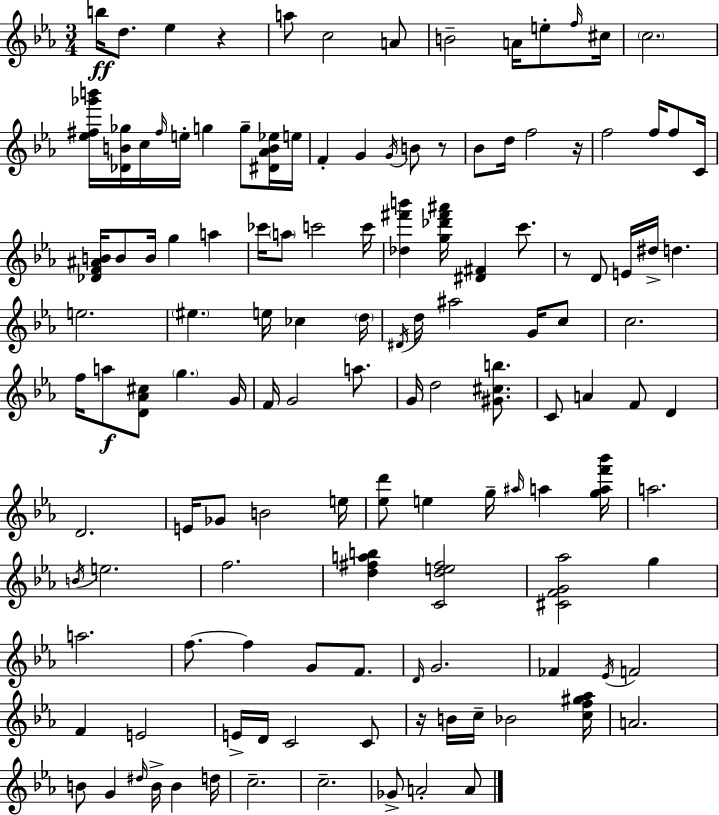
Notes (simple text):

B5/s D5/e. Eb5/q R/q A5/e C5/h A4/e B4/h A4/s E5/e {F5/s} C#5/s C5/h. [Eb5,F#5,Gb6,B6]/s [Db4,B4,Gb5]/s C5/s {F#5/s} E5/s G5/q G5/e [D#4,Ab4,B4,Eb5]/s E5/s F4/q G4/q {G4/s} B4/e R/e Bb4/e D5/s F5/h R/s F5/h F5/s F5/e C4/s [Db4,F4,A#4,B4]/s B4/e B4/s G5/q A5/q Cb6/s A5/e C6/h C6/s [Db5,F#6,B6]/q [G5,Db6,F#6,A#6]/s [D#4,F#4]/q C6/e. R/e D4/e E4/s D#5/s D5/q. E5/h. E#5/q. E5/s Cb5/q D5/s {D#4/s} D5/s A#5/h G4/s C5/e C5/h. F5/s A5/e [D4,Ab4,C#5]/e G5/q. G4/s F4/s G4/h A5/e. G4/s D5/h [G#4,C#5,B5]/e. C4/e A4/q F4/e D4/q D4/h. E4/s Gb4/e B4/h E5/s [Eb5,D6]/e E5/q G5/s {A#5/s} A5/q [G5,A5,F6,Bb6]/s A5/h. {B4/s} E5/h. F5/h. [D5,F#5,A5,B5]/q [C4,D5,E5,F#5]/h [C#4,F4,G4,Ab5]/h G5/q A5/h. F5/e. F5/q G4/e F4/e. {D4/s} G4/h. Fb4/q {Eb4/s} F4/h F4/q E4/h E4/s D4/s C4/h C4/e R/s B4/s C5/s Bb4/h [C5,F5,G#5,Ab5]/s A4/h. B4/e G4/q {D#5/s} B4/s B4/q D5/s C5/h. C5/h. Gb4/e A4/h A4/e